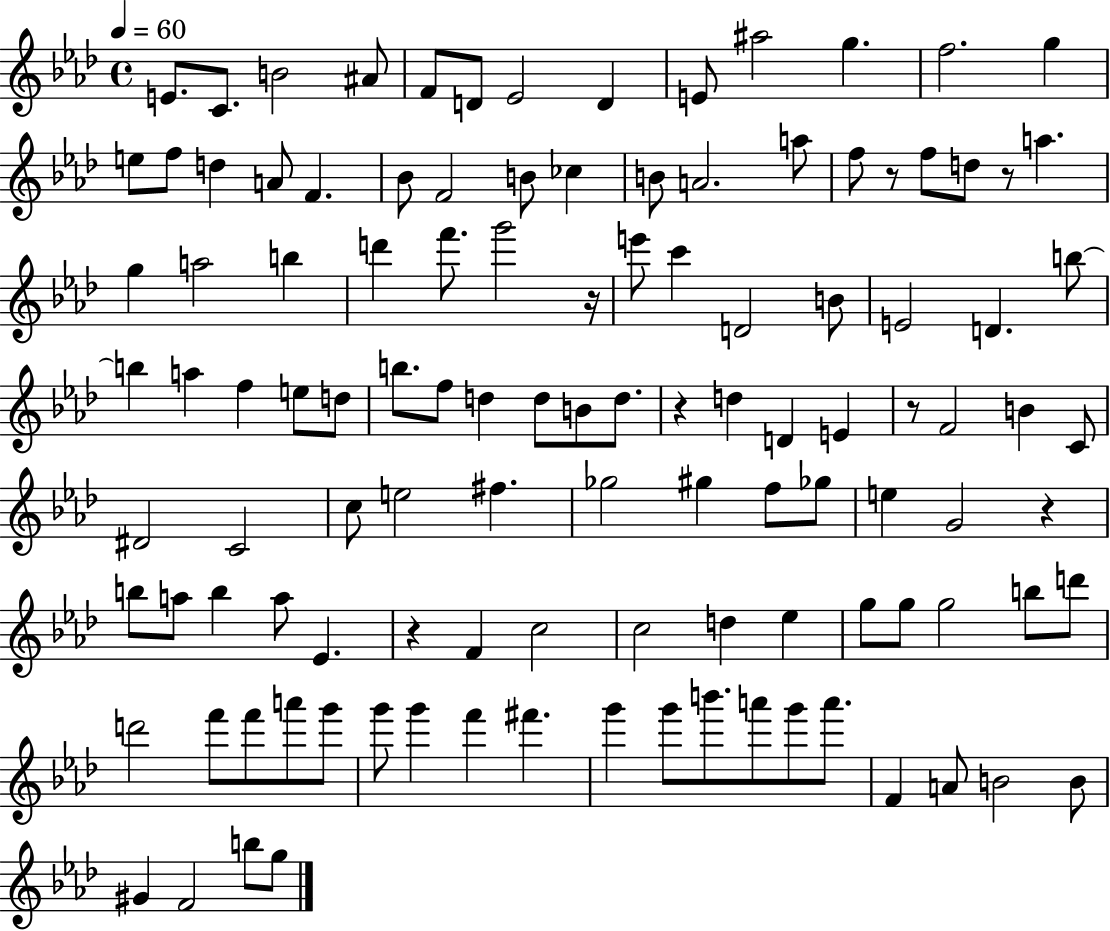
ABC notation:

X:1
T:
M:C
L:1/8
Q:1/4=60
K:Ab
=E3/2 C3/2 =B4 ^A | F =D E4 =D2 | =E ^a4 g3 | f6 g2 |
=e f =d2 =A F3 | B F4 =B _c2 | =B =A6 =a | f z f =d z =a3 |
g2 =a4 =b2 | =d'2 f'3/2 g'4 z/2 | =e' c'2 =D4 =B | =E4 =D3 =b- |
=b2 =a2 f2 =e =d | =b3/2 f =d2 =d =B =d3/2 | z2 =d2 =D2 =E2 | z F4 =B2 C |
^D4 C4 | c =e4 ^f3 | _g4 ^g2 f _g | =e2 G4 z2 |
=b =a =b2 =a E3 | z2 F2 c4 | c4 =d2 e2 | g g g4 =b =d' |
=d'4 f' f' =a' g' | g' g'2 f'2 ^f'3 | g'2 g' =b'3/2 =a' g' =a'3/2 | F2 =A =B4 =B |
^G2 F4 =b =g |]